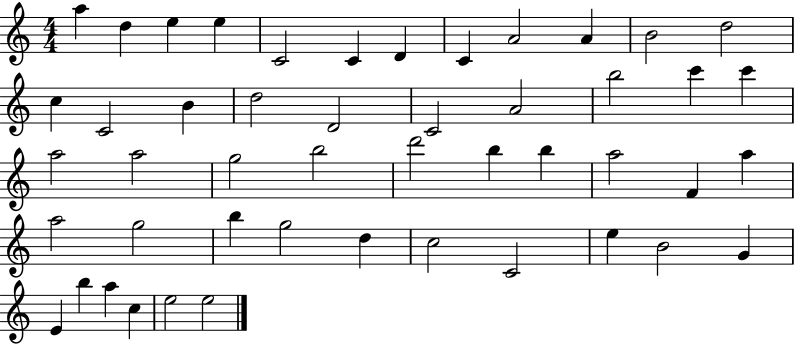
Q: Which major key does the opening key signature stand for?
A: C major